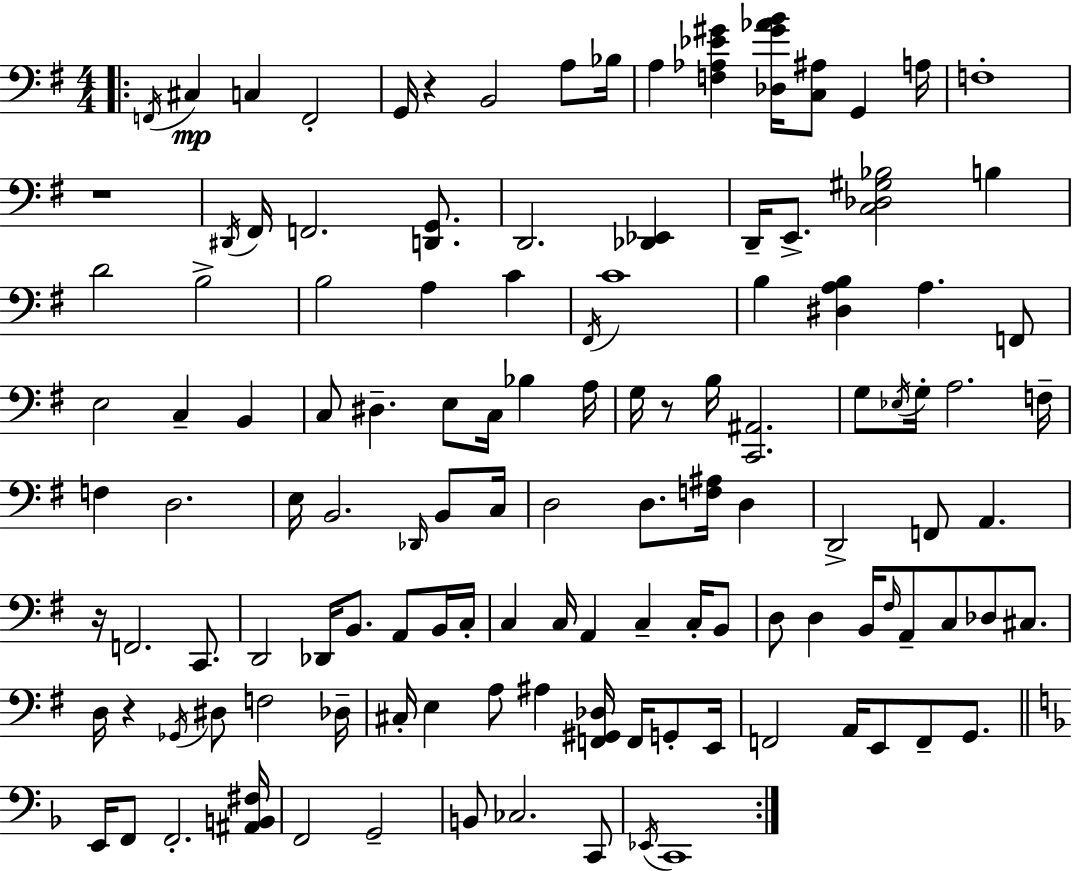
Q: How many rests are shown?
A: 5